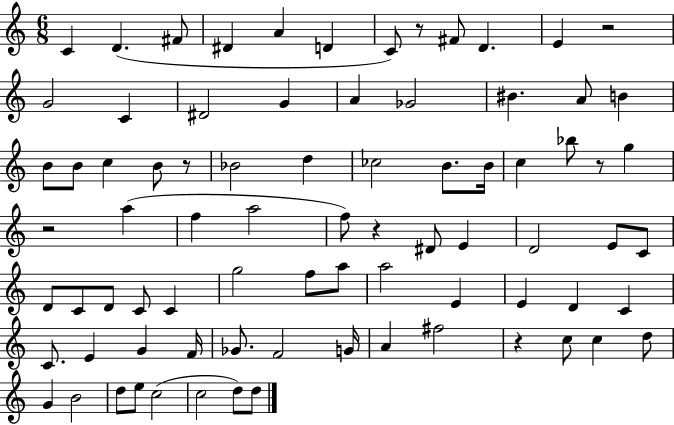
{
  \clef treble
  \numericTimeSignature
  \time 6/8
  \key c \major
  c'4 d'4.( fis'8 | dis'4 a'4 d'4 | c'8) r8 fis'8 d'4. | e'4 r2 | \break g'2 c'4 | dis'2 g'4 | a'4 ges'2 | bis'4. a'8 b'4 | \break b'8 b'8 c''4 b'8 r8 | bes'2 d''4 | ces''2 b'8. b'16 | c''4 bes''8 r8 g''4 | \break r2 a''4( | f''4 a''2 | f''8) r4 dis'8 e'4 | d'2 e'8 c'8 | \break d'8 c'8 d'8 c'8 c'4 | g''2 f''8 a''8 | a''2 e'4 | e'4 d'4 c'4 | \break c'8. e'4 g'4 f'16 | ges'8. f'2 g'16 | a'4 fis''2 | r4 c''8 c''4 d''8 | \break g'4 b'2 | d''8 e''8 c''2( | c''2 d''8) d''8 | \bar "|."
}